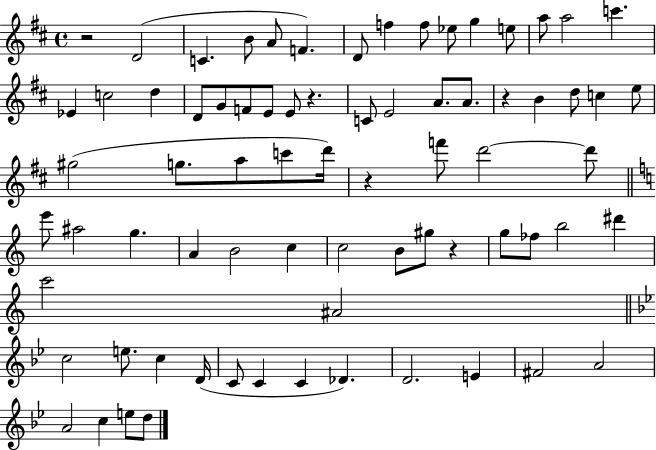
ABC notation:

X:1
T:
M:C
L:1/8
K:D
z4 (D4 | =C3 B A =F3) | D =f2 =f _e g2 =e | a a4 =c'3 |
_E2 =c4 d2 | D G =F E E z3 | =C E4 A3/2 A3/2 | z2 B2 d =c2 e |
(^g4 =g3/2 a =c' d'/2) | z2 =f' d'4- d' ||
K:C
e' ^a4 g3 | A2 B4 c2 | c4 B ^g z2 | g _f b4 ^d'2 |
c'4 ^A4 ||
K:Bb
c4 =e3/2 c2 (D/2 | C C2 C2 _D3) | D6 =E2 | ^F4 A4 |
A4 c2 =e d |]